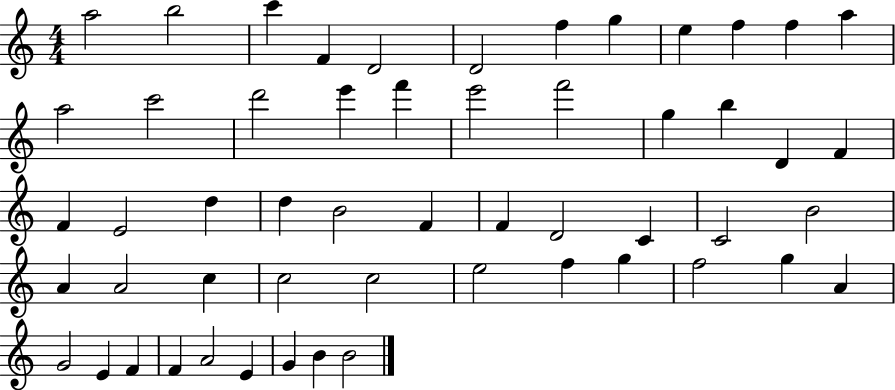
A5/h B5/h C6/q F4/q D4/h D4/h F5/q G5/q E5/q F5/q F5/q A5/q A5/h C6/h D6/h E6/q F6/q E6/h F6/h G5/q B5/q D4/q F4/q F4/q E4/h D5/q D5/q B4/h F4/q F4/q D4/h C4/q C4/h B4/h A4/q A4/h C5/q C5/h C5/h E5/h F5/q G5/q F5/h G5/q A4/q G4/h E4/q F4/q F4/q A4/h E4/q G4/q B4/q B4/h